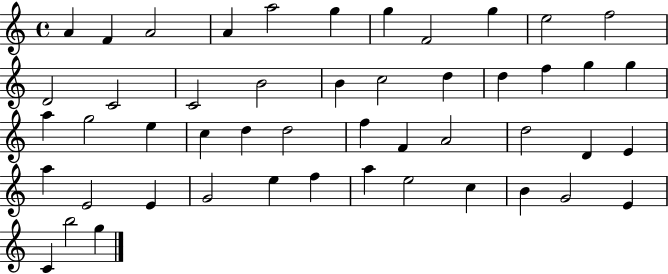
X:1
T:
M:C
L:1/8
K:C
A2 F2 A4 | A2 a4 g2 | g2 F4 g2 | e4 f4 |
D4 C4 | C4 B4 | B2 c4 d2 | d2 f2 g2 g2 |
a2 g4 e2 | c2 d2 d4 | f2 F2 A4 | d4 D2 E2 |
a2 E4 E2 | G4 e2 f2 | a2 e4 c2 | B2 G4 E2 |
C2 b4 g2 |]